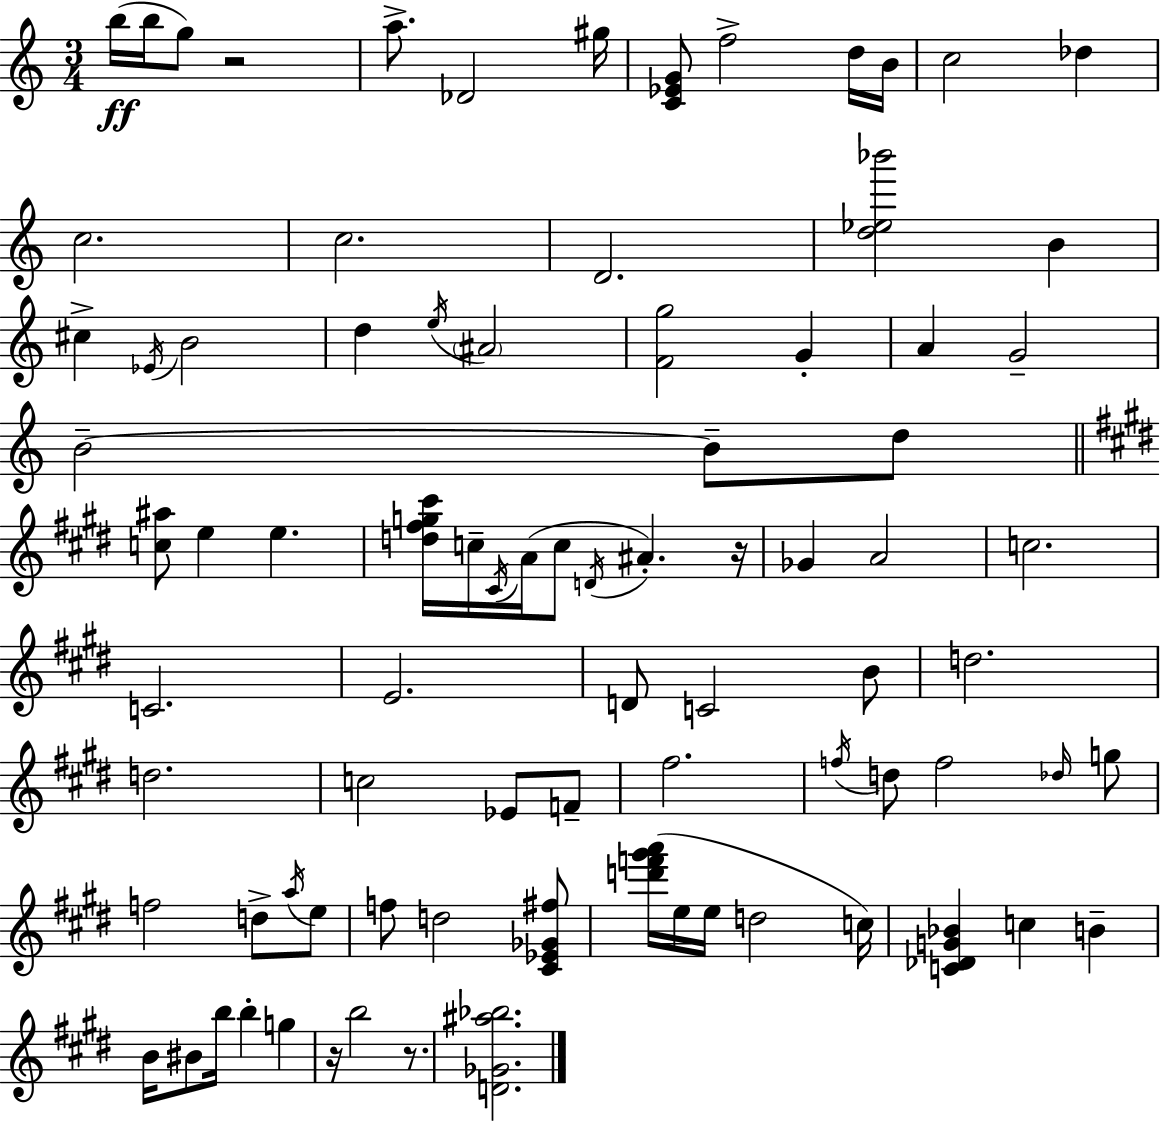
X:1
T:
M:3/4
L:1/8
K:C
(!ff!b/2 b/2 g) z4 | !accent!a3/2 _D4 ^g/2 | [C_EG] !accent!f4 d/2 B/2 | c4 _d2 |
c6 | c6 | D6 | [d_e_b']4 =B2 |
!accent!^c2 {/_E/2} B4 | d2 {/e/2} ^A4 | [Fg]4 .G2 | A2 !tenuto!G4 |
!tenuto!B4- !tenuto!B d ||
K:E
[=c^a] e2 e3 | [=df=gc']/2 !tenuto!=c/2 {/^C/2} (A/2 =c {/=D/2} .^A3) z/2 | _G2 A4 | =c6 |
=C6 | E6 | =D =C4 B | =d6 |
=d6 | =c4 _E !tenuto!=F | f6 | {/=f/2} =d =f4 {_d/2} =g |
=f4 !accent!=d {/a/2} e | =f =d4 [C_E_G^f] | ([=d'=f'g'a']/2 e/2 e/2 =d4 =c/2) | [=C_D=G_B]2 =c2 !tenuto!=B2 |
B/2 ^B =b/2 .=b2 =g2 | z/2 b4 z3/2 | [=D_G^a_b]6 |]